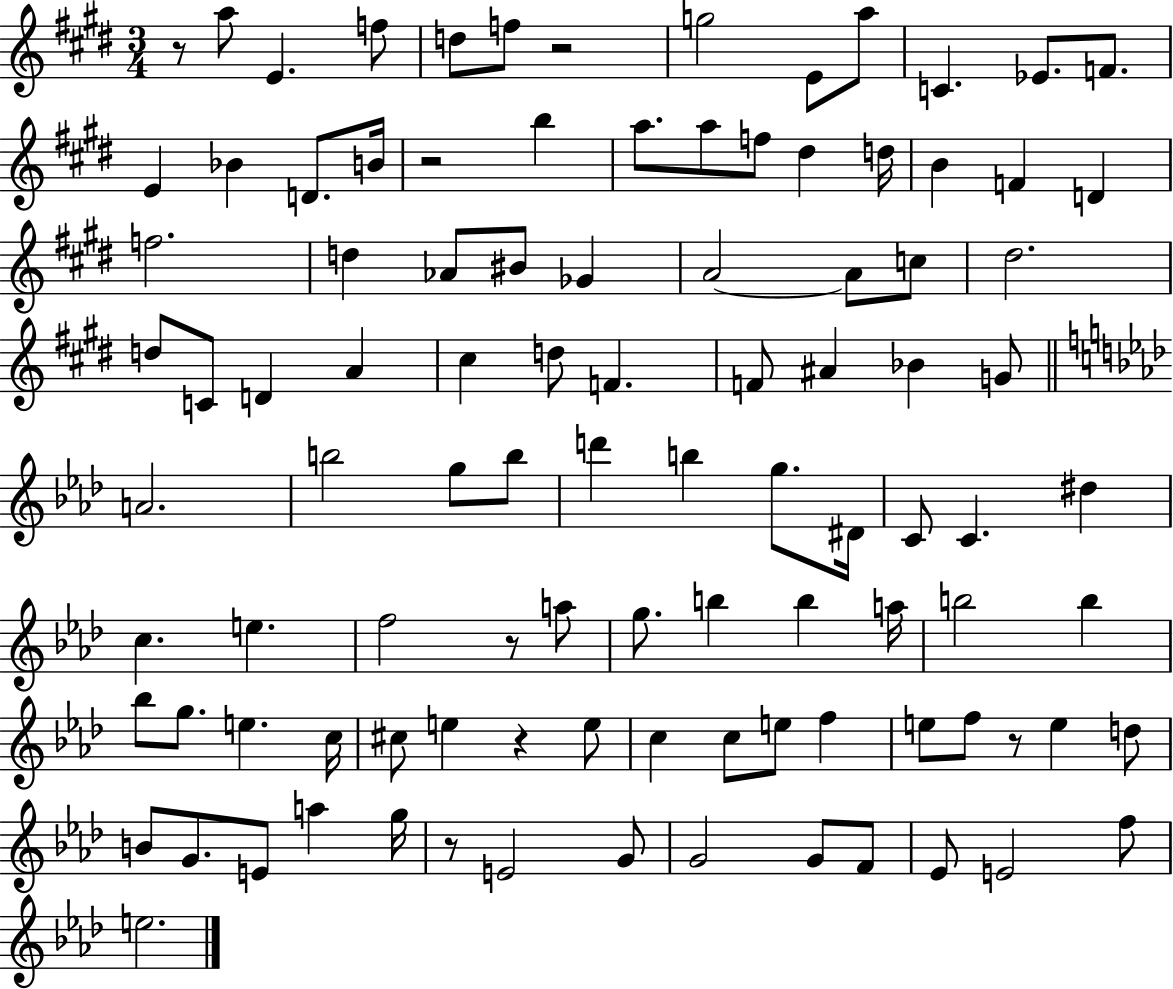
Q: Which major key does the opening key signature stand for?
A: E major